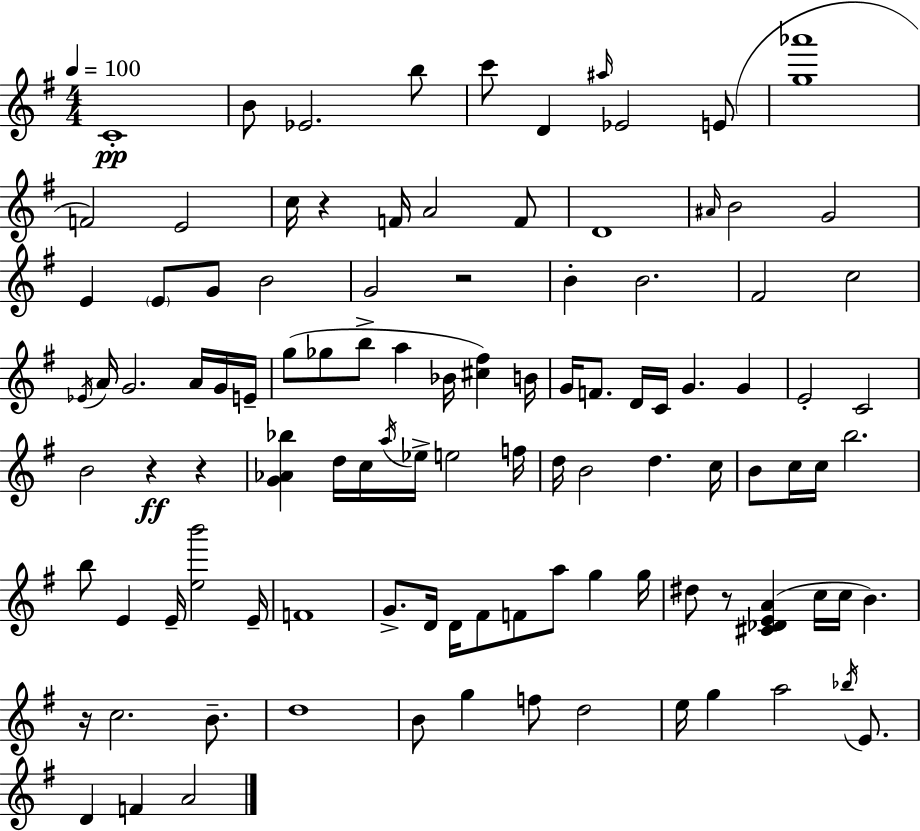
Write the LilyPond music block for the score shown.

{
  \clef treble
  \numericTimeSignature
  \time 4/4
  \key e \minor
  \tempo 4 = 100
  c'1-.\pp | b'8 ees'2. b''8 | c'''8 d'4 \grace { ais''16 } ees'2 e'8( | <g'' aes'''>1 | \break f'2) e'2 | c''16 r4 f'16 a'2 f'8 | d'1 | \grace { ais'16 } b'2 g'2 | \break e'4 \parenthesize e'8 g'8 b'2 | g'2 r2 | b'4-. b'2. | fis'2 c''2 | \break \acciaccatura { ees'16 } a'16 g'2. a'16 g'16 e'16-- | g''8( ges''8 b''8-> a''4 bes'16 <cis'' fis''>4) b'16 | g'16 f'8. d'16 c'16 g'4. g'4 | e'2-. c'2 | \break b'2 r4\ff r4 | <g' aes' bes''>4 d''16 c''16 \acciaccatura { a''16 } ees''16-> e''2 f''16 | d''16 b'2 d''4. c''16 | b'8 c''16 c''16 b''2. | \break b''8 e'4 e'16-- <e'' b'''>2 e'16-- | f'1 | g'8.-> d'16 d'16 fis'8 f'8 a''8 g''4 g''16 | dis''8 r8 <cis' des' e' a'>4( c''16 c''16 b'4.) | \break r16 c''2. b'8.-- | d''1 | b'8 g''4 f''8 d''2 | e''16 g''4 a''2 \acciaccatura { bes''16 } e'8. | \break d'4 f'4 a'2 | \bar "|."
}